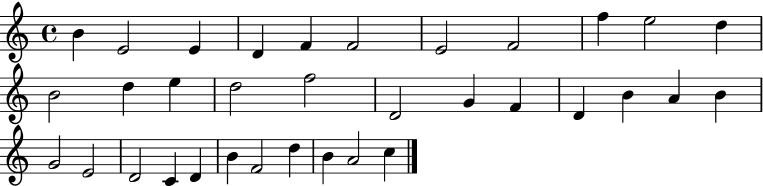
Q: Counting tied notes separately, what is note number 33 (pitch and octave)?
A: A4